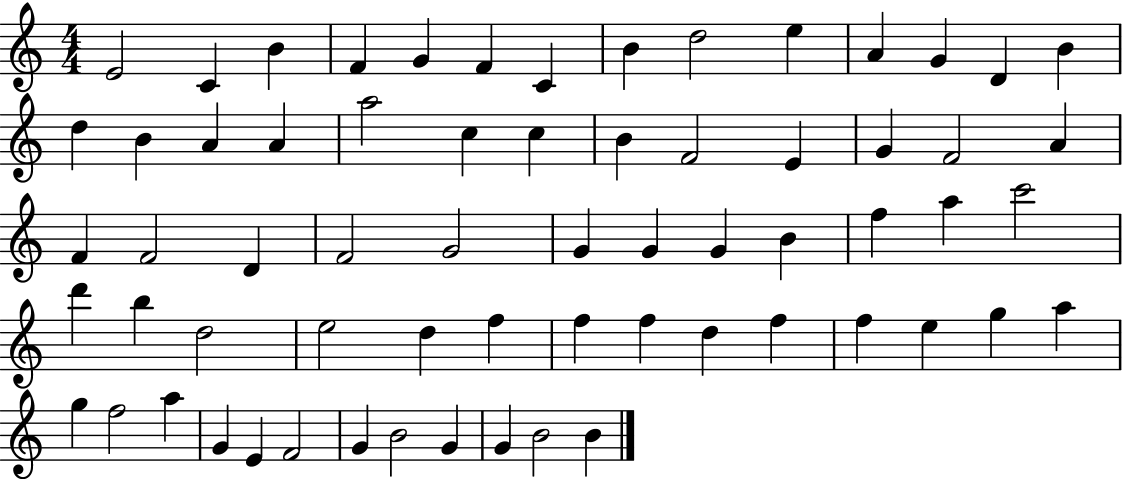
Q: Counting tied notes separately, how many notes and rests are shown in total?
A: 65